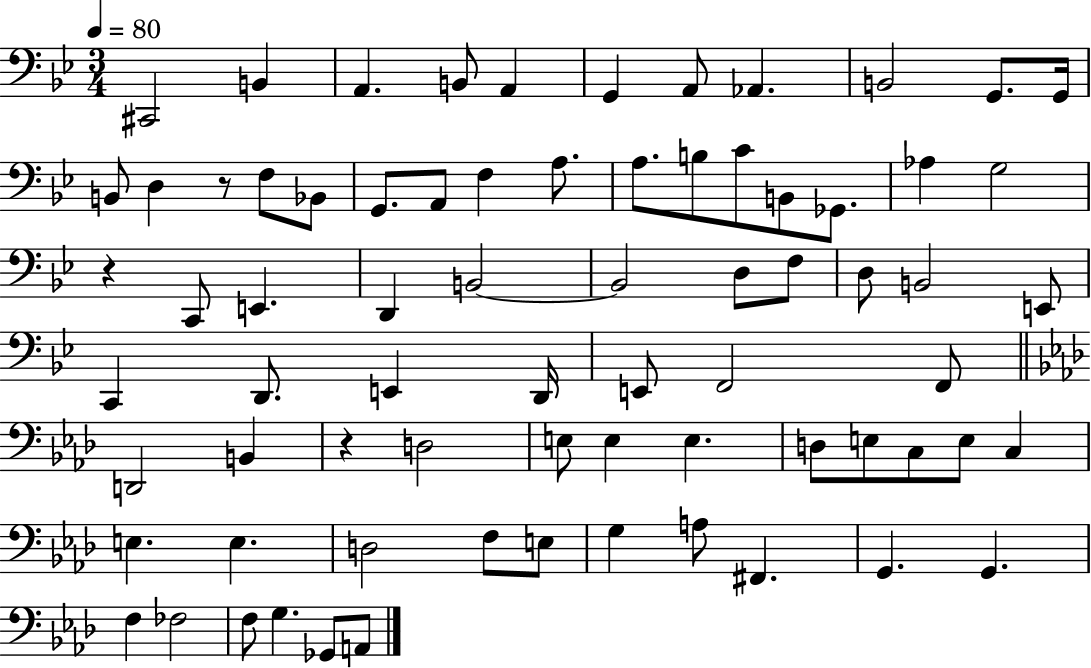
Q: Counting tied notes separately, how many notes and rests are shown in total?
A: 73